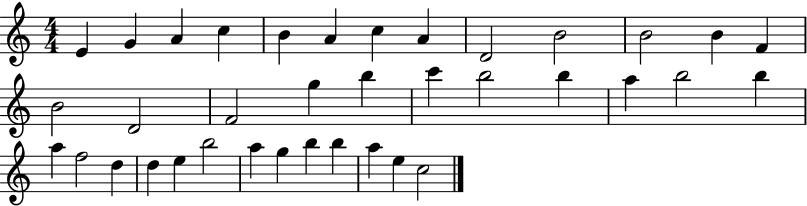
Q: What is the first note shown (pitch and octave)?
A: E4